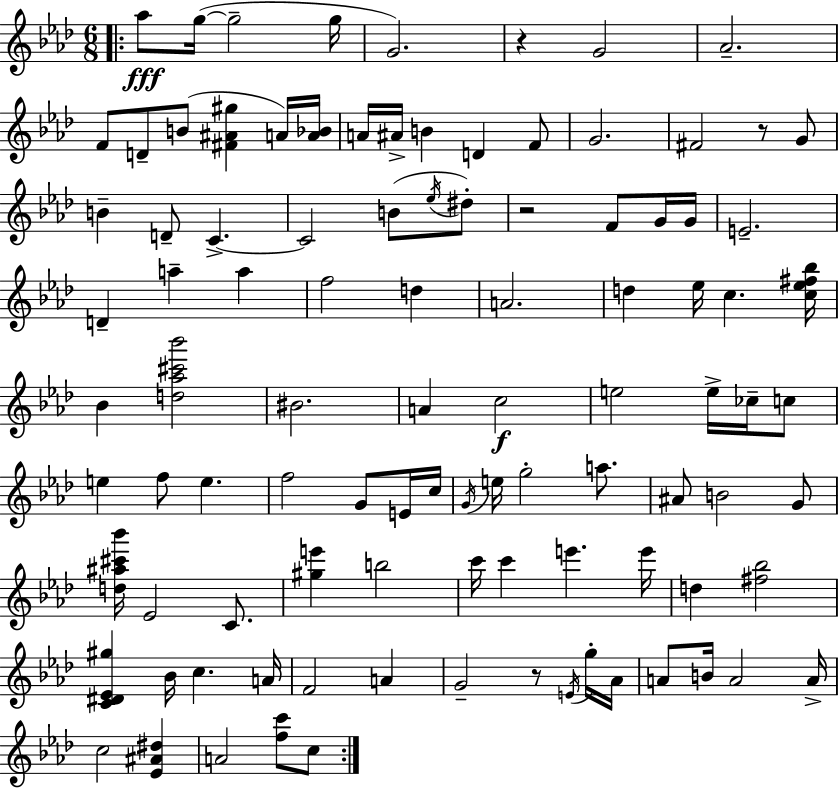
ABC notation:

X:1
T:
M:6/8
L:1/8
K:Ab
|: !fff!a (g/2- !tenuto!g4 g/2 | G6) | z2 G4 | !tenuto!A6 |
F !tenuto!=D (=B [^F^A^g]2 =A/2) [=A_B]/2 | =A/2 !accent!^A/2 =B2 =D2 F | G6 | ^F4 z G |
!tenuto!=B2 !tenuto!=D !accent!C3- | C4 (=B {/e/2} .^d) | z4 F G/2 G/2 | !tenuto!=E6 |
!tenuto!=D2 !tenuto!=a2 =a2 | f4 =d2 | =A6 | =d2 e/2 c3 [ce^fb]/2 |
B2 [=da^c'b']4 | ^B6 | =A2 !f!c4 | =e4 !accent!=e/2 !tenuto!_c/2 =c |
=e2 f =e3 | f4 G =E/2 c/2 | {/G/2} =e/2 .g4 =a3/2 | ^A =B4 G |
[=d^a^c'b']/2 E4 =C3/2 | [^g=e']2 =b4 | c'/2 c'2 =e'3 =e'/2 | =d2 [^fb]4 |
[C^DE^g]2 B/2 c3 =A/2 | F4 =A2 | !tenuto!G4 z {/=E/2} .g/2 A/2 | =A =B/2 =A4 !accent!=A/2 |
c4 [E^A^d]2 | =A4 [fc'] c :|